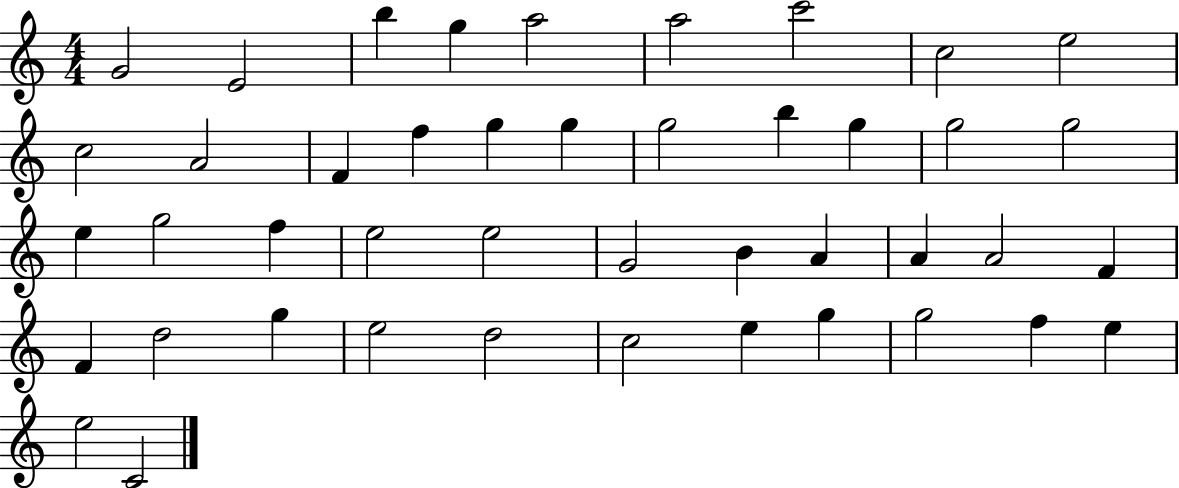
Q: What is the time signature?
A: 4/4